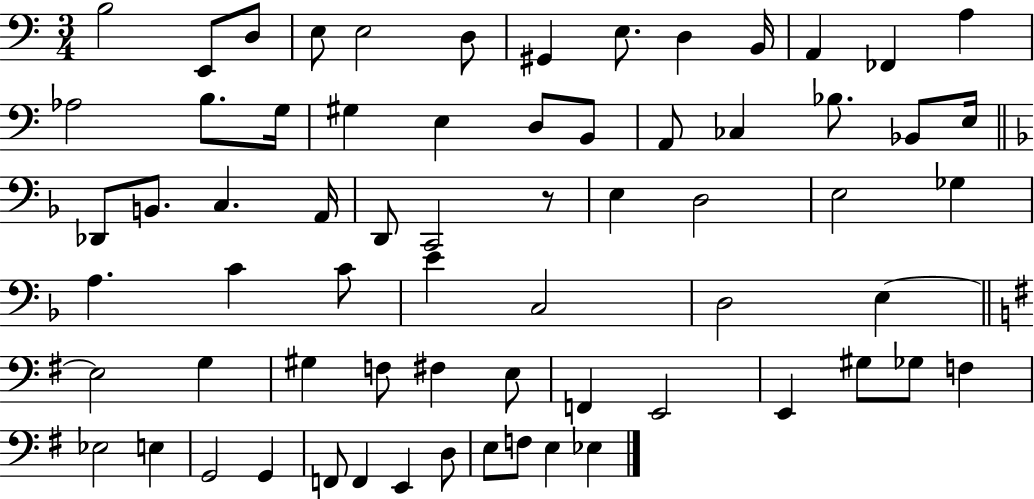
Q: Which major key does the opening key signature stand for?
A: C major